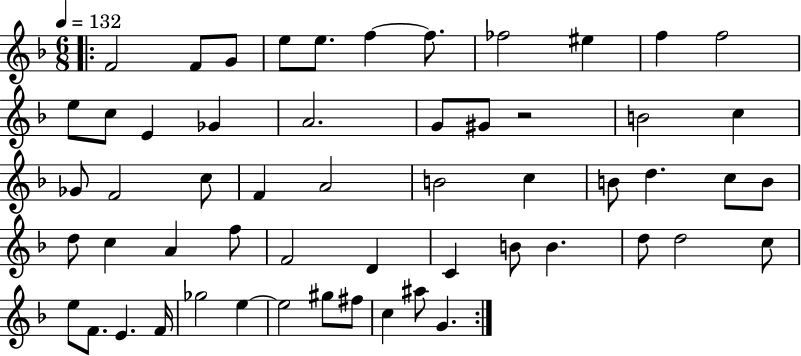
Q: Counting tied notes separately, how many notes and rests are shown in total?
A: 56